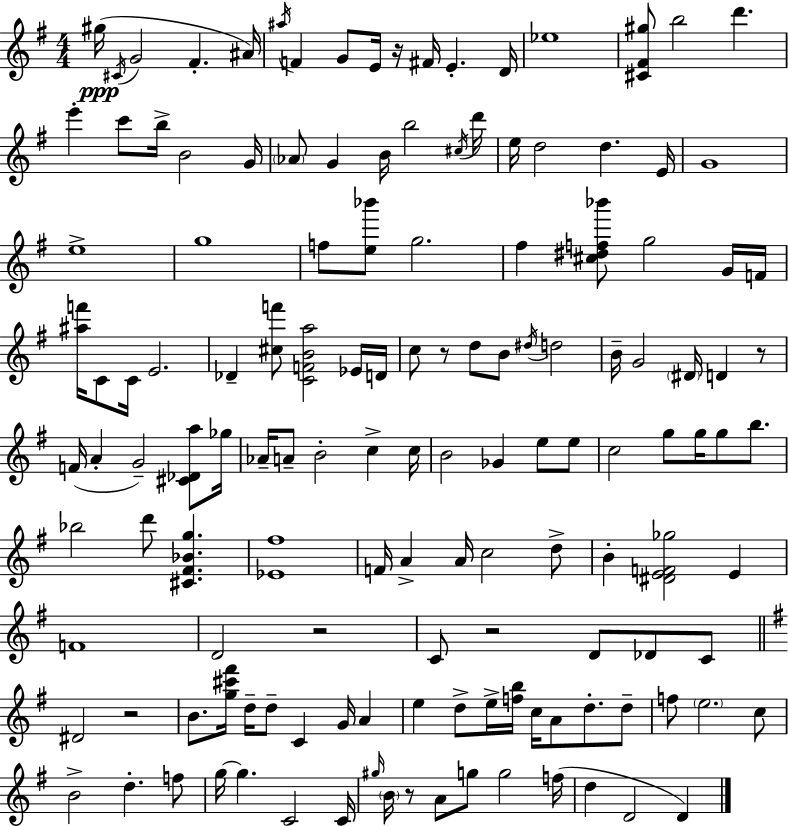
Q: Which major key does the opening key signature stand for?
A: G major